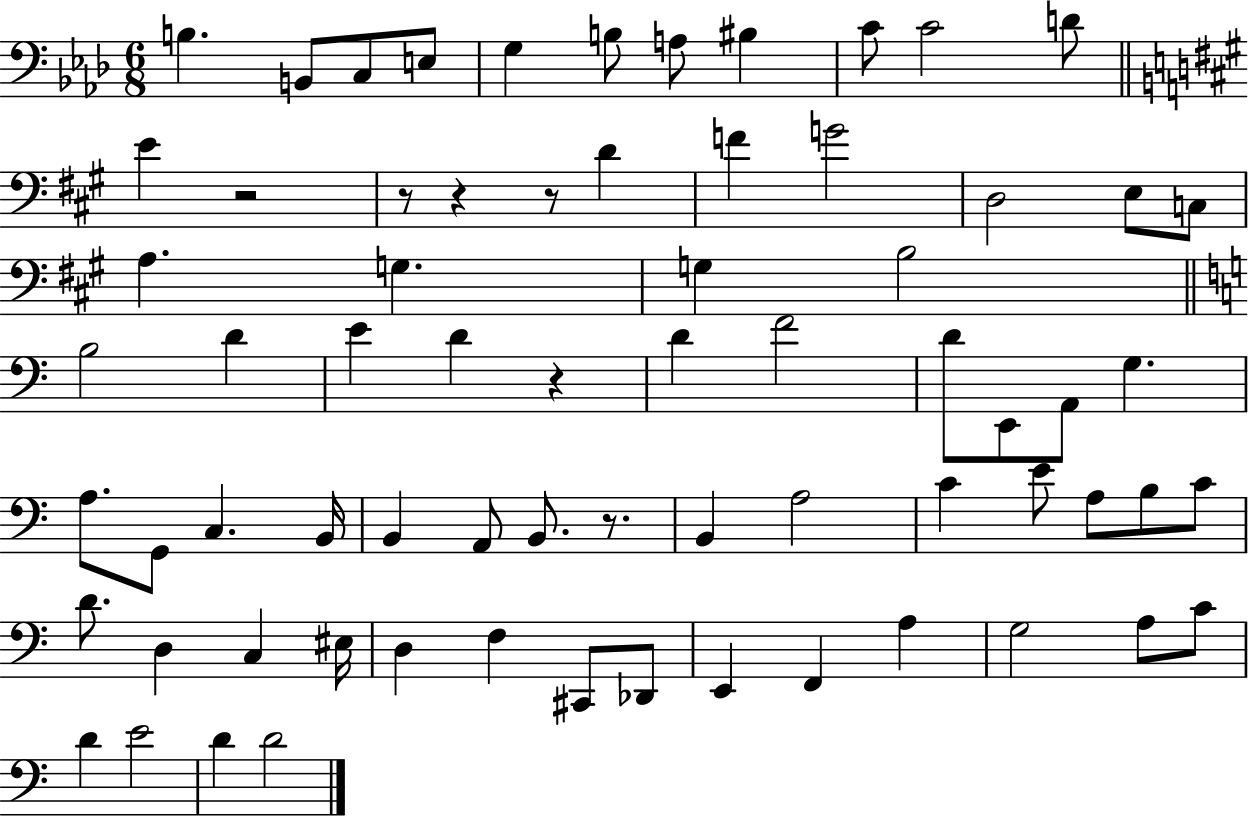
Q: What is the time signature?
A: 6/8